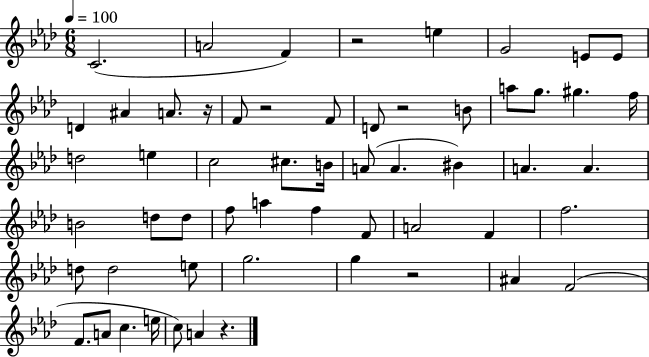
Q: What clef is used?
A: treble